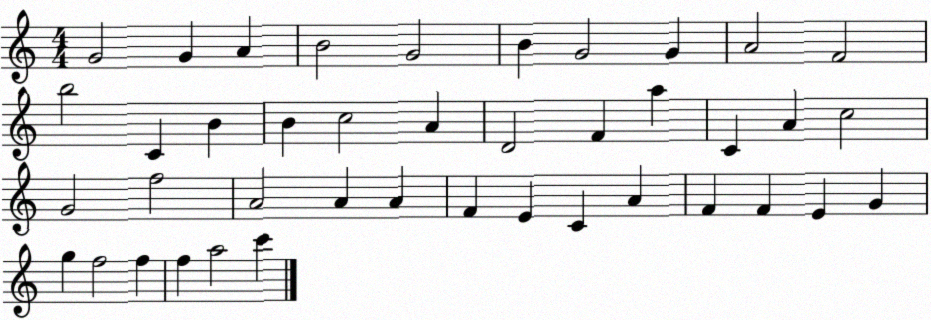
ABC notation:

X:1
T:
M:4/4
L:1/8
K:C
G4 G2 A2 | B4 G4 | B2 G4 G2 | A4 F4 |
b4 C2 B2 | B2 c4 A2 | D4 F2 a2 | C2 A2 c4 |
G4 f4 | A4 A2 A2 | F2 E2 C2 A2 | F2 F2 E2 G2 |
g2 f4 f2 | f2 a4 c'2 |]